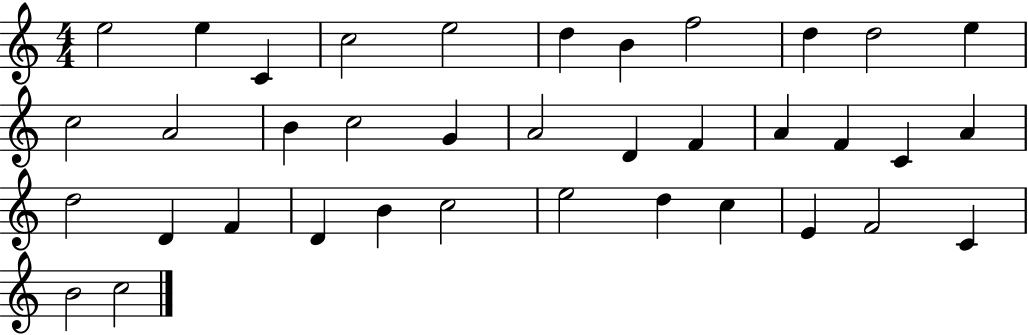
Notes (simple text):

E5/h E5/q C4/q C5/h E5/h D5/q B4/q F5/h D5/q D5/h E5/q C5/h A4/h B4/q C5/h G4/q A4/h D4/q F4/q A4/q F4/q C4/q A4/q D5/h D4/q F4/q D4/q B4/q C5/h E5/h D5/q C5/q E4/q F4/h C4/q B4/h C5/h